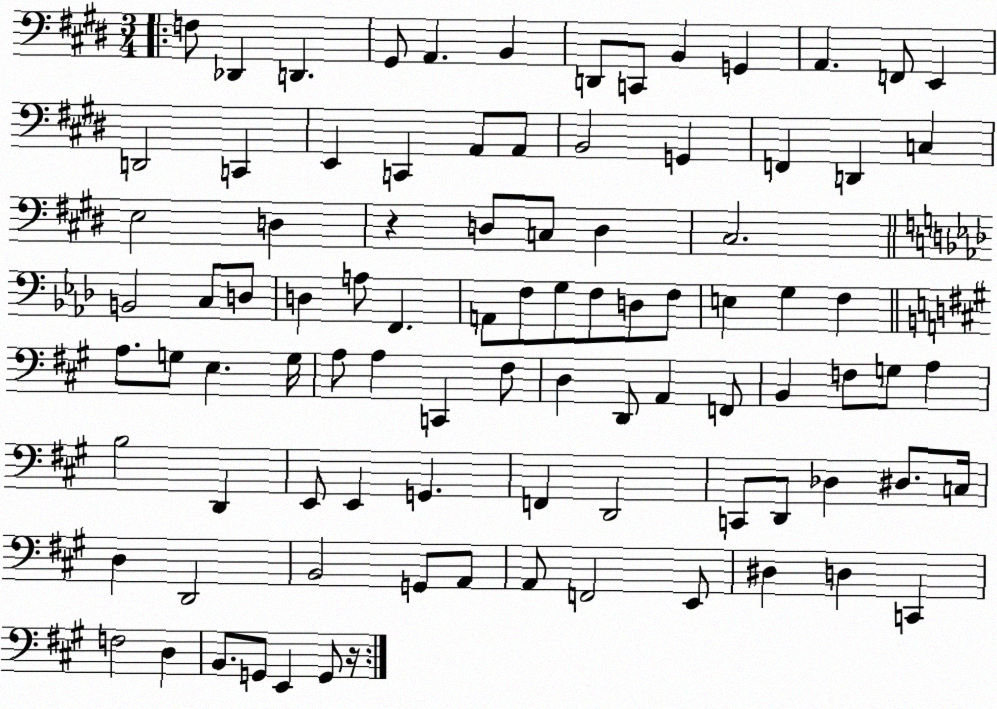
X:1
T:
M:3/4
L:1/8
K:E clef=bass
|: =F, _D,,2 =D,,3 | G,, A,,3 B,,2 | =D,, =C,, B,,2 =G,,2 | A,,3 =F,, E,,2 |
=D,,4 =C,,2 | E,,2 =C,,2 A,, A,, | B,,4 =G,,2 | =F,,2 =D,,2 =C,2 |
E,4 =D,2 | z2 =D, =C, =D,2 | C,6 ||
K:Ab clef=bass
=B,,4 C, =D, | =D,2 =A, F,,3 | =A,, F, G, F, =D, F, | =E,2 G,2 F,2 ||
K:A clef=bass
A,3/2 =G, E,3 =G,/2 | A, A,2 =C,,2 F, | D,2 D,, A,,2 =F,, | B,,2 =F, =G, A,2 |
B,4 D,,2 | E,, E,,2 =G,,3 | =F,,2 D,,4 | =C,, D,, _D,2 ^D,3/2 =C,/2 |
D,2 D,,4 | B,,4 =G,, A,, | A,, =F,,4 E,, | ^D,2 =D,2 =C,,2 |
=F,4 D,2 | B,,3/2 =G,, E,,2 =G,, z/2 :|